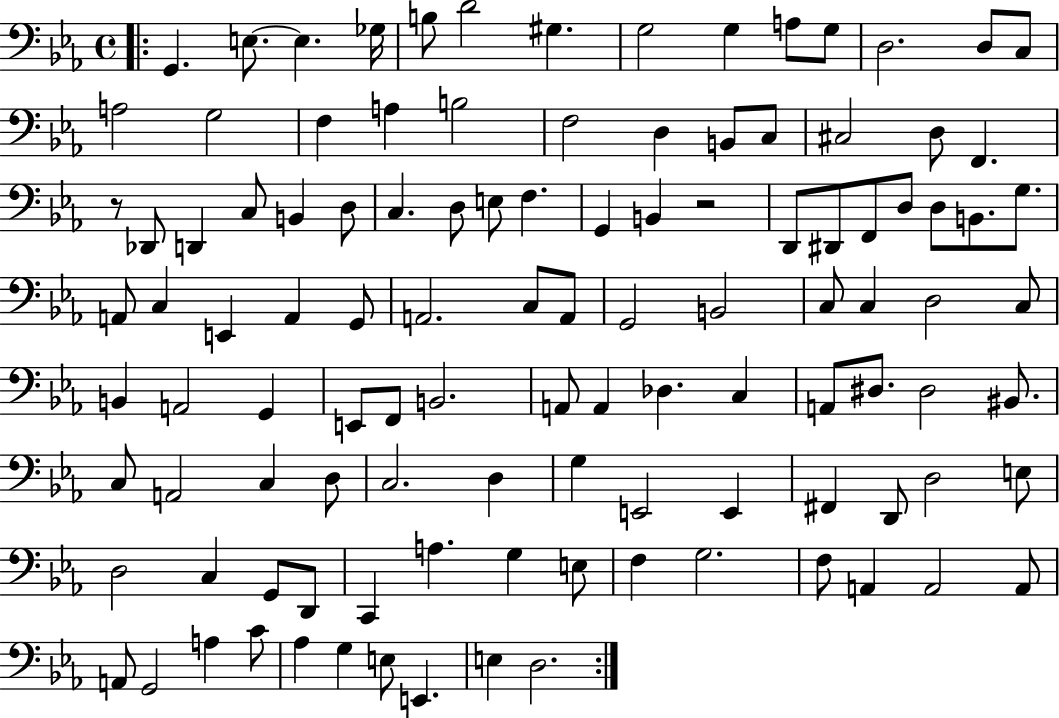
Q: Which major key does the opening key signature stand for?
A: Eb major